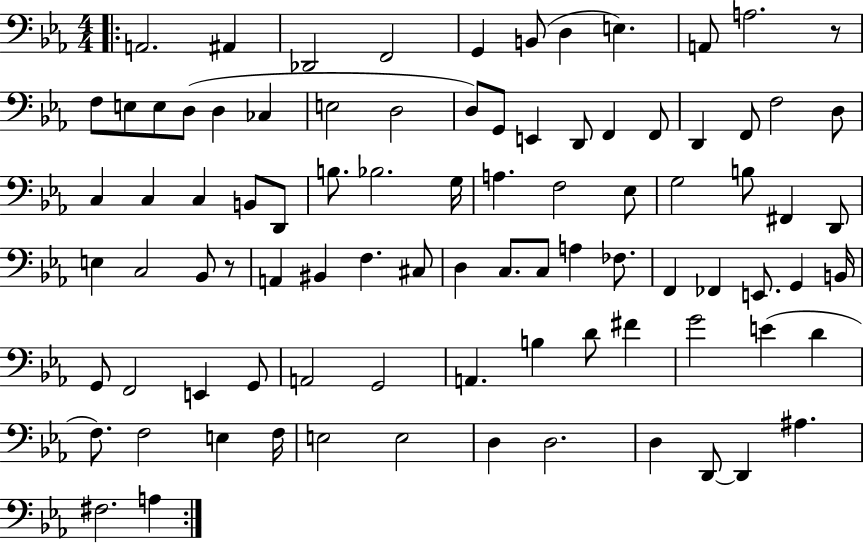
{
  \clef bass
  \numericTimeSignature
  \time 4/4
  \key ees \major
  \repeat volta 2 { \bar ".|:" a,2. ais,4 | des,2 f,2 | g,4 b,8( d4 e4.) | a,8 a2. r8 | \break f8 e8 e8 d8( d4 ces4 | e2 d2 | d8) g,8 e,4 d,8 f,4 f,8 | d,4 f,8 f2 d8 | \break c4 c4 c4 b,8 d,8 | b8. bes2. g16 | a4. f2 ees8 | g2 b8 fis,4 d,8 | \break e4 c2 bes,8 r8 | a,4 bis,4 f4. cis8 | d4 c8. c8 a4 fes8. | f,4 fes,4 e,8. g,4 b,16 | \break g,8 f,2 e,4 g,8 | a,2 g,2 | a,4. b4 d'8 fis'4 | g'2 e'4( d'4 | \break f8.) f2 e4 f16 | e2 e2 | d4 d2. | d4 d,8~ d,4 ais4. | \break fis2. a4 | }
}